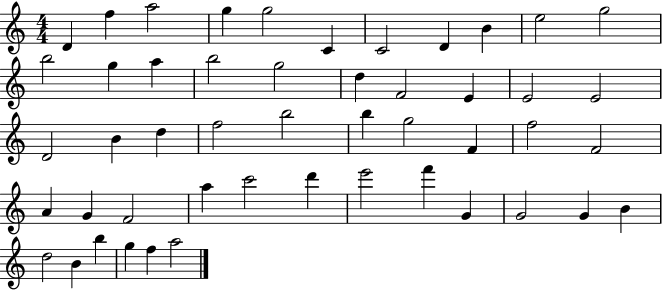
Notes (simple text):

D4/q F5/q A5/h G5/q G5/h C4/q C4/h D4/q B4/q E5/h G5/h B5/h G5/q A5/q B5/h G5/h D5/q F4/h E4/q E4/h E4/h D4/h B4/q D5/q F5/h B5/h B5/q G5/h F4/q F5/h F4/h A4/q G4/q F4/h A5/q C6/h D6/q E6/h F6/q G4/q G4/h G4/q B4/q D5/h B4/q B5/q G5/q F5/q A5/h